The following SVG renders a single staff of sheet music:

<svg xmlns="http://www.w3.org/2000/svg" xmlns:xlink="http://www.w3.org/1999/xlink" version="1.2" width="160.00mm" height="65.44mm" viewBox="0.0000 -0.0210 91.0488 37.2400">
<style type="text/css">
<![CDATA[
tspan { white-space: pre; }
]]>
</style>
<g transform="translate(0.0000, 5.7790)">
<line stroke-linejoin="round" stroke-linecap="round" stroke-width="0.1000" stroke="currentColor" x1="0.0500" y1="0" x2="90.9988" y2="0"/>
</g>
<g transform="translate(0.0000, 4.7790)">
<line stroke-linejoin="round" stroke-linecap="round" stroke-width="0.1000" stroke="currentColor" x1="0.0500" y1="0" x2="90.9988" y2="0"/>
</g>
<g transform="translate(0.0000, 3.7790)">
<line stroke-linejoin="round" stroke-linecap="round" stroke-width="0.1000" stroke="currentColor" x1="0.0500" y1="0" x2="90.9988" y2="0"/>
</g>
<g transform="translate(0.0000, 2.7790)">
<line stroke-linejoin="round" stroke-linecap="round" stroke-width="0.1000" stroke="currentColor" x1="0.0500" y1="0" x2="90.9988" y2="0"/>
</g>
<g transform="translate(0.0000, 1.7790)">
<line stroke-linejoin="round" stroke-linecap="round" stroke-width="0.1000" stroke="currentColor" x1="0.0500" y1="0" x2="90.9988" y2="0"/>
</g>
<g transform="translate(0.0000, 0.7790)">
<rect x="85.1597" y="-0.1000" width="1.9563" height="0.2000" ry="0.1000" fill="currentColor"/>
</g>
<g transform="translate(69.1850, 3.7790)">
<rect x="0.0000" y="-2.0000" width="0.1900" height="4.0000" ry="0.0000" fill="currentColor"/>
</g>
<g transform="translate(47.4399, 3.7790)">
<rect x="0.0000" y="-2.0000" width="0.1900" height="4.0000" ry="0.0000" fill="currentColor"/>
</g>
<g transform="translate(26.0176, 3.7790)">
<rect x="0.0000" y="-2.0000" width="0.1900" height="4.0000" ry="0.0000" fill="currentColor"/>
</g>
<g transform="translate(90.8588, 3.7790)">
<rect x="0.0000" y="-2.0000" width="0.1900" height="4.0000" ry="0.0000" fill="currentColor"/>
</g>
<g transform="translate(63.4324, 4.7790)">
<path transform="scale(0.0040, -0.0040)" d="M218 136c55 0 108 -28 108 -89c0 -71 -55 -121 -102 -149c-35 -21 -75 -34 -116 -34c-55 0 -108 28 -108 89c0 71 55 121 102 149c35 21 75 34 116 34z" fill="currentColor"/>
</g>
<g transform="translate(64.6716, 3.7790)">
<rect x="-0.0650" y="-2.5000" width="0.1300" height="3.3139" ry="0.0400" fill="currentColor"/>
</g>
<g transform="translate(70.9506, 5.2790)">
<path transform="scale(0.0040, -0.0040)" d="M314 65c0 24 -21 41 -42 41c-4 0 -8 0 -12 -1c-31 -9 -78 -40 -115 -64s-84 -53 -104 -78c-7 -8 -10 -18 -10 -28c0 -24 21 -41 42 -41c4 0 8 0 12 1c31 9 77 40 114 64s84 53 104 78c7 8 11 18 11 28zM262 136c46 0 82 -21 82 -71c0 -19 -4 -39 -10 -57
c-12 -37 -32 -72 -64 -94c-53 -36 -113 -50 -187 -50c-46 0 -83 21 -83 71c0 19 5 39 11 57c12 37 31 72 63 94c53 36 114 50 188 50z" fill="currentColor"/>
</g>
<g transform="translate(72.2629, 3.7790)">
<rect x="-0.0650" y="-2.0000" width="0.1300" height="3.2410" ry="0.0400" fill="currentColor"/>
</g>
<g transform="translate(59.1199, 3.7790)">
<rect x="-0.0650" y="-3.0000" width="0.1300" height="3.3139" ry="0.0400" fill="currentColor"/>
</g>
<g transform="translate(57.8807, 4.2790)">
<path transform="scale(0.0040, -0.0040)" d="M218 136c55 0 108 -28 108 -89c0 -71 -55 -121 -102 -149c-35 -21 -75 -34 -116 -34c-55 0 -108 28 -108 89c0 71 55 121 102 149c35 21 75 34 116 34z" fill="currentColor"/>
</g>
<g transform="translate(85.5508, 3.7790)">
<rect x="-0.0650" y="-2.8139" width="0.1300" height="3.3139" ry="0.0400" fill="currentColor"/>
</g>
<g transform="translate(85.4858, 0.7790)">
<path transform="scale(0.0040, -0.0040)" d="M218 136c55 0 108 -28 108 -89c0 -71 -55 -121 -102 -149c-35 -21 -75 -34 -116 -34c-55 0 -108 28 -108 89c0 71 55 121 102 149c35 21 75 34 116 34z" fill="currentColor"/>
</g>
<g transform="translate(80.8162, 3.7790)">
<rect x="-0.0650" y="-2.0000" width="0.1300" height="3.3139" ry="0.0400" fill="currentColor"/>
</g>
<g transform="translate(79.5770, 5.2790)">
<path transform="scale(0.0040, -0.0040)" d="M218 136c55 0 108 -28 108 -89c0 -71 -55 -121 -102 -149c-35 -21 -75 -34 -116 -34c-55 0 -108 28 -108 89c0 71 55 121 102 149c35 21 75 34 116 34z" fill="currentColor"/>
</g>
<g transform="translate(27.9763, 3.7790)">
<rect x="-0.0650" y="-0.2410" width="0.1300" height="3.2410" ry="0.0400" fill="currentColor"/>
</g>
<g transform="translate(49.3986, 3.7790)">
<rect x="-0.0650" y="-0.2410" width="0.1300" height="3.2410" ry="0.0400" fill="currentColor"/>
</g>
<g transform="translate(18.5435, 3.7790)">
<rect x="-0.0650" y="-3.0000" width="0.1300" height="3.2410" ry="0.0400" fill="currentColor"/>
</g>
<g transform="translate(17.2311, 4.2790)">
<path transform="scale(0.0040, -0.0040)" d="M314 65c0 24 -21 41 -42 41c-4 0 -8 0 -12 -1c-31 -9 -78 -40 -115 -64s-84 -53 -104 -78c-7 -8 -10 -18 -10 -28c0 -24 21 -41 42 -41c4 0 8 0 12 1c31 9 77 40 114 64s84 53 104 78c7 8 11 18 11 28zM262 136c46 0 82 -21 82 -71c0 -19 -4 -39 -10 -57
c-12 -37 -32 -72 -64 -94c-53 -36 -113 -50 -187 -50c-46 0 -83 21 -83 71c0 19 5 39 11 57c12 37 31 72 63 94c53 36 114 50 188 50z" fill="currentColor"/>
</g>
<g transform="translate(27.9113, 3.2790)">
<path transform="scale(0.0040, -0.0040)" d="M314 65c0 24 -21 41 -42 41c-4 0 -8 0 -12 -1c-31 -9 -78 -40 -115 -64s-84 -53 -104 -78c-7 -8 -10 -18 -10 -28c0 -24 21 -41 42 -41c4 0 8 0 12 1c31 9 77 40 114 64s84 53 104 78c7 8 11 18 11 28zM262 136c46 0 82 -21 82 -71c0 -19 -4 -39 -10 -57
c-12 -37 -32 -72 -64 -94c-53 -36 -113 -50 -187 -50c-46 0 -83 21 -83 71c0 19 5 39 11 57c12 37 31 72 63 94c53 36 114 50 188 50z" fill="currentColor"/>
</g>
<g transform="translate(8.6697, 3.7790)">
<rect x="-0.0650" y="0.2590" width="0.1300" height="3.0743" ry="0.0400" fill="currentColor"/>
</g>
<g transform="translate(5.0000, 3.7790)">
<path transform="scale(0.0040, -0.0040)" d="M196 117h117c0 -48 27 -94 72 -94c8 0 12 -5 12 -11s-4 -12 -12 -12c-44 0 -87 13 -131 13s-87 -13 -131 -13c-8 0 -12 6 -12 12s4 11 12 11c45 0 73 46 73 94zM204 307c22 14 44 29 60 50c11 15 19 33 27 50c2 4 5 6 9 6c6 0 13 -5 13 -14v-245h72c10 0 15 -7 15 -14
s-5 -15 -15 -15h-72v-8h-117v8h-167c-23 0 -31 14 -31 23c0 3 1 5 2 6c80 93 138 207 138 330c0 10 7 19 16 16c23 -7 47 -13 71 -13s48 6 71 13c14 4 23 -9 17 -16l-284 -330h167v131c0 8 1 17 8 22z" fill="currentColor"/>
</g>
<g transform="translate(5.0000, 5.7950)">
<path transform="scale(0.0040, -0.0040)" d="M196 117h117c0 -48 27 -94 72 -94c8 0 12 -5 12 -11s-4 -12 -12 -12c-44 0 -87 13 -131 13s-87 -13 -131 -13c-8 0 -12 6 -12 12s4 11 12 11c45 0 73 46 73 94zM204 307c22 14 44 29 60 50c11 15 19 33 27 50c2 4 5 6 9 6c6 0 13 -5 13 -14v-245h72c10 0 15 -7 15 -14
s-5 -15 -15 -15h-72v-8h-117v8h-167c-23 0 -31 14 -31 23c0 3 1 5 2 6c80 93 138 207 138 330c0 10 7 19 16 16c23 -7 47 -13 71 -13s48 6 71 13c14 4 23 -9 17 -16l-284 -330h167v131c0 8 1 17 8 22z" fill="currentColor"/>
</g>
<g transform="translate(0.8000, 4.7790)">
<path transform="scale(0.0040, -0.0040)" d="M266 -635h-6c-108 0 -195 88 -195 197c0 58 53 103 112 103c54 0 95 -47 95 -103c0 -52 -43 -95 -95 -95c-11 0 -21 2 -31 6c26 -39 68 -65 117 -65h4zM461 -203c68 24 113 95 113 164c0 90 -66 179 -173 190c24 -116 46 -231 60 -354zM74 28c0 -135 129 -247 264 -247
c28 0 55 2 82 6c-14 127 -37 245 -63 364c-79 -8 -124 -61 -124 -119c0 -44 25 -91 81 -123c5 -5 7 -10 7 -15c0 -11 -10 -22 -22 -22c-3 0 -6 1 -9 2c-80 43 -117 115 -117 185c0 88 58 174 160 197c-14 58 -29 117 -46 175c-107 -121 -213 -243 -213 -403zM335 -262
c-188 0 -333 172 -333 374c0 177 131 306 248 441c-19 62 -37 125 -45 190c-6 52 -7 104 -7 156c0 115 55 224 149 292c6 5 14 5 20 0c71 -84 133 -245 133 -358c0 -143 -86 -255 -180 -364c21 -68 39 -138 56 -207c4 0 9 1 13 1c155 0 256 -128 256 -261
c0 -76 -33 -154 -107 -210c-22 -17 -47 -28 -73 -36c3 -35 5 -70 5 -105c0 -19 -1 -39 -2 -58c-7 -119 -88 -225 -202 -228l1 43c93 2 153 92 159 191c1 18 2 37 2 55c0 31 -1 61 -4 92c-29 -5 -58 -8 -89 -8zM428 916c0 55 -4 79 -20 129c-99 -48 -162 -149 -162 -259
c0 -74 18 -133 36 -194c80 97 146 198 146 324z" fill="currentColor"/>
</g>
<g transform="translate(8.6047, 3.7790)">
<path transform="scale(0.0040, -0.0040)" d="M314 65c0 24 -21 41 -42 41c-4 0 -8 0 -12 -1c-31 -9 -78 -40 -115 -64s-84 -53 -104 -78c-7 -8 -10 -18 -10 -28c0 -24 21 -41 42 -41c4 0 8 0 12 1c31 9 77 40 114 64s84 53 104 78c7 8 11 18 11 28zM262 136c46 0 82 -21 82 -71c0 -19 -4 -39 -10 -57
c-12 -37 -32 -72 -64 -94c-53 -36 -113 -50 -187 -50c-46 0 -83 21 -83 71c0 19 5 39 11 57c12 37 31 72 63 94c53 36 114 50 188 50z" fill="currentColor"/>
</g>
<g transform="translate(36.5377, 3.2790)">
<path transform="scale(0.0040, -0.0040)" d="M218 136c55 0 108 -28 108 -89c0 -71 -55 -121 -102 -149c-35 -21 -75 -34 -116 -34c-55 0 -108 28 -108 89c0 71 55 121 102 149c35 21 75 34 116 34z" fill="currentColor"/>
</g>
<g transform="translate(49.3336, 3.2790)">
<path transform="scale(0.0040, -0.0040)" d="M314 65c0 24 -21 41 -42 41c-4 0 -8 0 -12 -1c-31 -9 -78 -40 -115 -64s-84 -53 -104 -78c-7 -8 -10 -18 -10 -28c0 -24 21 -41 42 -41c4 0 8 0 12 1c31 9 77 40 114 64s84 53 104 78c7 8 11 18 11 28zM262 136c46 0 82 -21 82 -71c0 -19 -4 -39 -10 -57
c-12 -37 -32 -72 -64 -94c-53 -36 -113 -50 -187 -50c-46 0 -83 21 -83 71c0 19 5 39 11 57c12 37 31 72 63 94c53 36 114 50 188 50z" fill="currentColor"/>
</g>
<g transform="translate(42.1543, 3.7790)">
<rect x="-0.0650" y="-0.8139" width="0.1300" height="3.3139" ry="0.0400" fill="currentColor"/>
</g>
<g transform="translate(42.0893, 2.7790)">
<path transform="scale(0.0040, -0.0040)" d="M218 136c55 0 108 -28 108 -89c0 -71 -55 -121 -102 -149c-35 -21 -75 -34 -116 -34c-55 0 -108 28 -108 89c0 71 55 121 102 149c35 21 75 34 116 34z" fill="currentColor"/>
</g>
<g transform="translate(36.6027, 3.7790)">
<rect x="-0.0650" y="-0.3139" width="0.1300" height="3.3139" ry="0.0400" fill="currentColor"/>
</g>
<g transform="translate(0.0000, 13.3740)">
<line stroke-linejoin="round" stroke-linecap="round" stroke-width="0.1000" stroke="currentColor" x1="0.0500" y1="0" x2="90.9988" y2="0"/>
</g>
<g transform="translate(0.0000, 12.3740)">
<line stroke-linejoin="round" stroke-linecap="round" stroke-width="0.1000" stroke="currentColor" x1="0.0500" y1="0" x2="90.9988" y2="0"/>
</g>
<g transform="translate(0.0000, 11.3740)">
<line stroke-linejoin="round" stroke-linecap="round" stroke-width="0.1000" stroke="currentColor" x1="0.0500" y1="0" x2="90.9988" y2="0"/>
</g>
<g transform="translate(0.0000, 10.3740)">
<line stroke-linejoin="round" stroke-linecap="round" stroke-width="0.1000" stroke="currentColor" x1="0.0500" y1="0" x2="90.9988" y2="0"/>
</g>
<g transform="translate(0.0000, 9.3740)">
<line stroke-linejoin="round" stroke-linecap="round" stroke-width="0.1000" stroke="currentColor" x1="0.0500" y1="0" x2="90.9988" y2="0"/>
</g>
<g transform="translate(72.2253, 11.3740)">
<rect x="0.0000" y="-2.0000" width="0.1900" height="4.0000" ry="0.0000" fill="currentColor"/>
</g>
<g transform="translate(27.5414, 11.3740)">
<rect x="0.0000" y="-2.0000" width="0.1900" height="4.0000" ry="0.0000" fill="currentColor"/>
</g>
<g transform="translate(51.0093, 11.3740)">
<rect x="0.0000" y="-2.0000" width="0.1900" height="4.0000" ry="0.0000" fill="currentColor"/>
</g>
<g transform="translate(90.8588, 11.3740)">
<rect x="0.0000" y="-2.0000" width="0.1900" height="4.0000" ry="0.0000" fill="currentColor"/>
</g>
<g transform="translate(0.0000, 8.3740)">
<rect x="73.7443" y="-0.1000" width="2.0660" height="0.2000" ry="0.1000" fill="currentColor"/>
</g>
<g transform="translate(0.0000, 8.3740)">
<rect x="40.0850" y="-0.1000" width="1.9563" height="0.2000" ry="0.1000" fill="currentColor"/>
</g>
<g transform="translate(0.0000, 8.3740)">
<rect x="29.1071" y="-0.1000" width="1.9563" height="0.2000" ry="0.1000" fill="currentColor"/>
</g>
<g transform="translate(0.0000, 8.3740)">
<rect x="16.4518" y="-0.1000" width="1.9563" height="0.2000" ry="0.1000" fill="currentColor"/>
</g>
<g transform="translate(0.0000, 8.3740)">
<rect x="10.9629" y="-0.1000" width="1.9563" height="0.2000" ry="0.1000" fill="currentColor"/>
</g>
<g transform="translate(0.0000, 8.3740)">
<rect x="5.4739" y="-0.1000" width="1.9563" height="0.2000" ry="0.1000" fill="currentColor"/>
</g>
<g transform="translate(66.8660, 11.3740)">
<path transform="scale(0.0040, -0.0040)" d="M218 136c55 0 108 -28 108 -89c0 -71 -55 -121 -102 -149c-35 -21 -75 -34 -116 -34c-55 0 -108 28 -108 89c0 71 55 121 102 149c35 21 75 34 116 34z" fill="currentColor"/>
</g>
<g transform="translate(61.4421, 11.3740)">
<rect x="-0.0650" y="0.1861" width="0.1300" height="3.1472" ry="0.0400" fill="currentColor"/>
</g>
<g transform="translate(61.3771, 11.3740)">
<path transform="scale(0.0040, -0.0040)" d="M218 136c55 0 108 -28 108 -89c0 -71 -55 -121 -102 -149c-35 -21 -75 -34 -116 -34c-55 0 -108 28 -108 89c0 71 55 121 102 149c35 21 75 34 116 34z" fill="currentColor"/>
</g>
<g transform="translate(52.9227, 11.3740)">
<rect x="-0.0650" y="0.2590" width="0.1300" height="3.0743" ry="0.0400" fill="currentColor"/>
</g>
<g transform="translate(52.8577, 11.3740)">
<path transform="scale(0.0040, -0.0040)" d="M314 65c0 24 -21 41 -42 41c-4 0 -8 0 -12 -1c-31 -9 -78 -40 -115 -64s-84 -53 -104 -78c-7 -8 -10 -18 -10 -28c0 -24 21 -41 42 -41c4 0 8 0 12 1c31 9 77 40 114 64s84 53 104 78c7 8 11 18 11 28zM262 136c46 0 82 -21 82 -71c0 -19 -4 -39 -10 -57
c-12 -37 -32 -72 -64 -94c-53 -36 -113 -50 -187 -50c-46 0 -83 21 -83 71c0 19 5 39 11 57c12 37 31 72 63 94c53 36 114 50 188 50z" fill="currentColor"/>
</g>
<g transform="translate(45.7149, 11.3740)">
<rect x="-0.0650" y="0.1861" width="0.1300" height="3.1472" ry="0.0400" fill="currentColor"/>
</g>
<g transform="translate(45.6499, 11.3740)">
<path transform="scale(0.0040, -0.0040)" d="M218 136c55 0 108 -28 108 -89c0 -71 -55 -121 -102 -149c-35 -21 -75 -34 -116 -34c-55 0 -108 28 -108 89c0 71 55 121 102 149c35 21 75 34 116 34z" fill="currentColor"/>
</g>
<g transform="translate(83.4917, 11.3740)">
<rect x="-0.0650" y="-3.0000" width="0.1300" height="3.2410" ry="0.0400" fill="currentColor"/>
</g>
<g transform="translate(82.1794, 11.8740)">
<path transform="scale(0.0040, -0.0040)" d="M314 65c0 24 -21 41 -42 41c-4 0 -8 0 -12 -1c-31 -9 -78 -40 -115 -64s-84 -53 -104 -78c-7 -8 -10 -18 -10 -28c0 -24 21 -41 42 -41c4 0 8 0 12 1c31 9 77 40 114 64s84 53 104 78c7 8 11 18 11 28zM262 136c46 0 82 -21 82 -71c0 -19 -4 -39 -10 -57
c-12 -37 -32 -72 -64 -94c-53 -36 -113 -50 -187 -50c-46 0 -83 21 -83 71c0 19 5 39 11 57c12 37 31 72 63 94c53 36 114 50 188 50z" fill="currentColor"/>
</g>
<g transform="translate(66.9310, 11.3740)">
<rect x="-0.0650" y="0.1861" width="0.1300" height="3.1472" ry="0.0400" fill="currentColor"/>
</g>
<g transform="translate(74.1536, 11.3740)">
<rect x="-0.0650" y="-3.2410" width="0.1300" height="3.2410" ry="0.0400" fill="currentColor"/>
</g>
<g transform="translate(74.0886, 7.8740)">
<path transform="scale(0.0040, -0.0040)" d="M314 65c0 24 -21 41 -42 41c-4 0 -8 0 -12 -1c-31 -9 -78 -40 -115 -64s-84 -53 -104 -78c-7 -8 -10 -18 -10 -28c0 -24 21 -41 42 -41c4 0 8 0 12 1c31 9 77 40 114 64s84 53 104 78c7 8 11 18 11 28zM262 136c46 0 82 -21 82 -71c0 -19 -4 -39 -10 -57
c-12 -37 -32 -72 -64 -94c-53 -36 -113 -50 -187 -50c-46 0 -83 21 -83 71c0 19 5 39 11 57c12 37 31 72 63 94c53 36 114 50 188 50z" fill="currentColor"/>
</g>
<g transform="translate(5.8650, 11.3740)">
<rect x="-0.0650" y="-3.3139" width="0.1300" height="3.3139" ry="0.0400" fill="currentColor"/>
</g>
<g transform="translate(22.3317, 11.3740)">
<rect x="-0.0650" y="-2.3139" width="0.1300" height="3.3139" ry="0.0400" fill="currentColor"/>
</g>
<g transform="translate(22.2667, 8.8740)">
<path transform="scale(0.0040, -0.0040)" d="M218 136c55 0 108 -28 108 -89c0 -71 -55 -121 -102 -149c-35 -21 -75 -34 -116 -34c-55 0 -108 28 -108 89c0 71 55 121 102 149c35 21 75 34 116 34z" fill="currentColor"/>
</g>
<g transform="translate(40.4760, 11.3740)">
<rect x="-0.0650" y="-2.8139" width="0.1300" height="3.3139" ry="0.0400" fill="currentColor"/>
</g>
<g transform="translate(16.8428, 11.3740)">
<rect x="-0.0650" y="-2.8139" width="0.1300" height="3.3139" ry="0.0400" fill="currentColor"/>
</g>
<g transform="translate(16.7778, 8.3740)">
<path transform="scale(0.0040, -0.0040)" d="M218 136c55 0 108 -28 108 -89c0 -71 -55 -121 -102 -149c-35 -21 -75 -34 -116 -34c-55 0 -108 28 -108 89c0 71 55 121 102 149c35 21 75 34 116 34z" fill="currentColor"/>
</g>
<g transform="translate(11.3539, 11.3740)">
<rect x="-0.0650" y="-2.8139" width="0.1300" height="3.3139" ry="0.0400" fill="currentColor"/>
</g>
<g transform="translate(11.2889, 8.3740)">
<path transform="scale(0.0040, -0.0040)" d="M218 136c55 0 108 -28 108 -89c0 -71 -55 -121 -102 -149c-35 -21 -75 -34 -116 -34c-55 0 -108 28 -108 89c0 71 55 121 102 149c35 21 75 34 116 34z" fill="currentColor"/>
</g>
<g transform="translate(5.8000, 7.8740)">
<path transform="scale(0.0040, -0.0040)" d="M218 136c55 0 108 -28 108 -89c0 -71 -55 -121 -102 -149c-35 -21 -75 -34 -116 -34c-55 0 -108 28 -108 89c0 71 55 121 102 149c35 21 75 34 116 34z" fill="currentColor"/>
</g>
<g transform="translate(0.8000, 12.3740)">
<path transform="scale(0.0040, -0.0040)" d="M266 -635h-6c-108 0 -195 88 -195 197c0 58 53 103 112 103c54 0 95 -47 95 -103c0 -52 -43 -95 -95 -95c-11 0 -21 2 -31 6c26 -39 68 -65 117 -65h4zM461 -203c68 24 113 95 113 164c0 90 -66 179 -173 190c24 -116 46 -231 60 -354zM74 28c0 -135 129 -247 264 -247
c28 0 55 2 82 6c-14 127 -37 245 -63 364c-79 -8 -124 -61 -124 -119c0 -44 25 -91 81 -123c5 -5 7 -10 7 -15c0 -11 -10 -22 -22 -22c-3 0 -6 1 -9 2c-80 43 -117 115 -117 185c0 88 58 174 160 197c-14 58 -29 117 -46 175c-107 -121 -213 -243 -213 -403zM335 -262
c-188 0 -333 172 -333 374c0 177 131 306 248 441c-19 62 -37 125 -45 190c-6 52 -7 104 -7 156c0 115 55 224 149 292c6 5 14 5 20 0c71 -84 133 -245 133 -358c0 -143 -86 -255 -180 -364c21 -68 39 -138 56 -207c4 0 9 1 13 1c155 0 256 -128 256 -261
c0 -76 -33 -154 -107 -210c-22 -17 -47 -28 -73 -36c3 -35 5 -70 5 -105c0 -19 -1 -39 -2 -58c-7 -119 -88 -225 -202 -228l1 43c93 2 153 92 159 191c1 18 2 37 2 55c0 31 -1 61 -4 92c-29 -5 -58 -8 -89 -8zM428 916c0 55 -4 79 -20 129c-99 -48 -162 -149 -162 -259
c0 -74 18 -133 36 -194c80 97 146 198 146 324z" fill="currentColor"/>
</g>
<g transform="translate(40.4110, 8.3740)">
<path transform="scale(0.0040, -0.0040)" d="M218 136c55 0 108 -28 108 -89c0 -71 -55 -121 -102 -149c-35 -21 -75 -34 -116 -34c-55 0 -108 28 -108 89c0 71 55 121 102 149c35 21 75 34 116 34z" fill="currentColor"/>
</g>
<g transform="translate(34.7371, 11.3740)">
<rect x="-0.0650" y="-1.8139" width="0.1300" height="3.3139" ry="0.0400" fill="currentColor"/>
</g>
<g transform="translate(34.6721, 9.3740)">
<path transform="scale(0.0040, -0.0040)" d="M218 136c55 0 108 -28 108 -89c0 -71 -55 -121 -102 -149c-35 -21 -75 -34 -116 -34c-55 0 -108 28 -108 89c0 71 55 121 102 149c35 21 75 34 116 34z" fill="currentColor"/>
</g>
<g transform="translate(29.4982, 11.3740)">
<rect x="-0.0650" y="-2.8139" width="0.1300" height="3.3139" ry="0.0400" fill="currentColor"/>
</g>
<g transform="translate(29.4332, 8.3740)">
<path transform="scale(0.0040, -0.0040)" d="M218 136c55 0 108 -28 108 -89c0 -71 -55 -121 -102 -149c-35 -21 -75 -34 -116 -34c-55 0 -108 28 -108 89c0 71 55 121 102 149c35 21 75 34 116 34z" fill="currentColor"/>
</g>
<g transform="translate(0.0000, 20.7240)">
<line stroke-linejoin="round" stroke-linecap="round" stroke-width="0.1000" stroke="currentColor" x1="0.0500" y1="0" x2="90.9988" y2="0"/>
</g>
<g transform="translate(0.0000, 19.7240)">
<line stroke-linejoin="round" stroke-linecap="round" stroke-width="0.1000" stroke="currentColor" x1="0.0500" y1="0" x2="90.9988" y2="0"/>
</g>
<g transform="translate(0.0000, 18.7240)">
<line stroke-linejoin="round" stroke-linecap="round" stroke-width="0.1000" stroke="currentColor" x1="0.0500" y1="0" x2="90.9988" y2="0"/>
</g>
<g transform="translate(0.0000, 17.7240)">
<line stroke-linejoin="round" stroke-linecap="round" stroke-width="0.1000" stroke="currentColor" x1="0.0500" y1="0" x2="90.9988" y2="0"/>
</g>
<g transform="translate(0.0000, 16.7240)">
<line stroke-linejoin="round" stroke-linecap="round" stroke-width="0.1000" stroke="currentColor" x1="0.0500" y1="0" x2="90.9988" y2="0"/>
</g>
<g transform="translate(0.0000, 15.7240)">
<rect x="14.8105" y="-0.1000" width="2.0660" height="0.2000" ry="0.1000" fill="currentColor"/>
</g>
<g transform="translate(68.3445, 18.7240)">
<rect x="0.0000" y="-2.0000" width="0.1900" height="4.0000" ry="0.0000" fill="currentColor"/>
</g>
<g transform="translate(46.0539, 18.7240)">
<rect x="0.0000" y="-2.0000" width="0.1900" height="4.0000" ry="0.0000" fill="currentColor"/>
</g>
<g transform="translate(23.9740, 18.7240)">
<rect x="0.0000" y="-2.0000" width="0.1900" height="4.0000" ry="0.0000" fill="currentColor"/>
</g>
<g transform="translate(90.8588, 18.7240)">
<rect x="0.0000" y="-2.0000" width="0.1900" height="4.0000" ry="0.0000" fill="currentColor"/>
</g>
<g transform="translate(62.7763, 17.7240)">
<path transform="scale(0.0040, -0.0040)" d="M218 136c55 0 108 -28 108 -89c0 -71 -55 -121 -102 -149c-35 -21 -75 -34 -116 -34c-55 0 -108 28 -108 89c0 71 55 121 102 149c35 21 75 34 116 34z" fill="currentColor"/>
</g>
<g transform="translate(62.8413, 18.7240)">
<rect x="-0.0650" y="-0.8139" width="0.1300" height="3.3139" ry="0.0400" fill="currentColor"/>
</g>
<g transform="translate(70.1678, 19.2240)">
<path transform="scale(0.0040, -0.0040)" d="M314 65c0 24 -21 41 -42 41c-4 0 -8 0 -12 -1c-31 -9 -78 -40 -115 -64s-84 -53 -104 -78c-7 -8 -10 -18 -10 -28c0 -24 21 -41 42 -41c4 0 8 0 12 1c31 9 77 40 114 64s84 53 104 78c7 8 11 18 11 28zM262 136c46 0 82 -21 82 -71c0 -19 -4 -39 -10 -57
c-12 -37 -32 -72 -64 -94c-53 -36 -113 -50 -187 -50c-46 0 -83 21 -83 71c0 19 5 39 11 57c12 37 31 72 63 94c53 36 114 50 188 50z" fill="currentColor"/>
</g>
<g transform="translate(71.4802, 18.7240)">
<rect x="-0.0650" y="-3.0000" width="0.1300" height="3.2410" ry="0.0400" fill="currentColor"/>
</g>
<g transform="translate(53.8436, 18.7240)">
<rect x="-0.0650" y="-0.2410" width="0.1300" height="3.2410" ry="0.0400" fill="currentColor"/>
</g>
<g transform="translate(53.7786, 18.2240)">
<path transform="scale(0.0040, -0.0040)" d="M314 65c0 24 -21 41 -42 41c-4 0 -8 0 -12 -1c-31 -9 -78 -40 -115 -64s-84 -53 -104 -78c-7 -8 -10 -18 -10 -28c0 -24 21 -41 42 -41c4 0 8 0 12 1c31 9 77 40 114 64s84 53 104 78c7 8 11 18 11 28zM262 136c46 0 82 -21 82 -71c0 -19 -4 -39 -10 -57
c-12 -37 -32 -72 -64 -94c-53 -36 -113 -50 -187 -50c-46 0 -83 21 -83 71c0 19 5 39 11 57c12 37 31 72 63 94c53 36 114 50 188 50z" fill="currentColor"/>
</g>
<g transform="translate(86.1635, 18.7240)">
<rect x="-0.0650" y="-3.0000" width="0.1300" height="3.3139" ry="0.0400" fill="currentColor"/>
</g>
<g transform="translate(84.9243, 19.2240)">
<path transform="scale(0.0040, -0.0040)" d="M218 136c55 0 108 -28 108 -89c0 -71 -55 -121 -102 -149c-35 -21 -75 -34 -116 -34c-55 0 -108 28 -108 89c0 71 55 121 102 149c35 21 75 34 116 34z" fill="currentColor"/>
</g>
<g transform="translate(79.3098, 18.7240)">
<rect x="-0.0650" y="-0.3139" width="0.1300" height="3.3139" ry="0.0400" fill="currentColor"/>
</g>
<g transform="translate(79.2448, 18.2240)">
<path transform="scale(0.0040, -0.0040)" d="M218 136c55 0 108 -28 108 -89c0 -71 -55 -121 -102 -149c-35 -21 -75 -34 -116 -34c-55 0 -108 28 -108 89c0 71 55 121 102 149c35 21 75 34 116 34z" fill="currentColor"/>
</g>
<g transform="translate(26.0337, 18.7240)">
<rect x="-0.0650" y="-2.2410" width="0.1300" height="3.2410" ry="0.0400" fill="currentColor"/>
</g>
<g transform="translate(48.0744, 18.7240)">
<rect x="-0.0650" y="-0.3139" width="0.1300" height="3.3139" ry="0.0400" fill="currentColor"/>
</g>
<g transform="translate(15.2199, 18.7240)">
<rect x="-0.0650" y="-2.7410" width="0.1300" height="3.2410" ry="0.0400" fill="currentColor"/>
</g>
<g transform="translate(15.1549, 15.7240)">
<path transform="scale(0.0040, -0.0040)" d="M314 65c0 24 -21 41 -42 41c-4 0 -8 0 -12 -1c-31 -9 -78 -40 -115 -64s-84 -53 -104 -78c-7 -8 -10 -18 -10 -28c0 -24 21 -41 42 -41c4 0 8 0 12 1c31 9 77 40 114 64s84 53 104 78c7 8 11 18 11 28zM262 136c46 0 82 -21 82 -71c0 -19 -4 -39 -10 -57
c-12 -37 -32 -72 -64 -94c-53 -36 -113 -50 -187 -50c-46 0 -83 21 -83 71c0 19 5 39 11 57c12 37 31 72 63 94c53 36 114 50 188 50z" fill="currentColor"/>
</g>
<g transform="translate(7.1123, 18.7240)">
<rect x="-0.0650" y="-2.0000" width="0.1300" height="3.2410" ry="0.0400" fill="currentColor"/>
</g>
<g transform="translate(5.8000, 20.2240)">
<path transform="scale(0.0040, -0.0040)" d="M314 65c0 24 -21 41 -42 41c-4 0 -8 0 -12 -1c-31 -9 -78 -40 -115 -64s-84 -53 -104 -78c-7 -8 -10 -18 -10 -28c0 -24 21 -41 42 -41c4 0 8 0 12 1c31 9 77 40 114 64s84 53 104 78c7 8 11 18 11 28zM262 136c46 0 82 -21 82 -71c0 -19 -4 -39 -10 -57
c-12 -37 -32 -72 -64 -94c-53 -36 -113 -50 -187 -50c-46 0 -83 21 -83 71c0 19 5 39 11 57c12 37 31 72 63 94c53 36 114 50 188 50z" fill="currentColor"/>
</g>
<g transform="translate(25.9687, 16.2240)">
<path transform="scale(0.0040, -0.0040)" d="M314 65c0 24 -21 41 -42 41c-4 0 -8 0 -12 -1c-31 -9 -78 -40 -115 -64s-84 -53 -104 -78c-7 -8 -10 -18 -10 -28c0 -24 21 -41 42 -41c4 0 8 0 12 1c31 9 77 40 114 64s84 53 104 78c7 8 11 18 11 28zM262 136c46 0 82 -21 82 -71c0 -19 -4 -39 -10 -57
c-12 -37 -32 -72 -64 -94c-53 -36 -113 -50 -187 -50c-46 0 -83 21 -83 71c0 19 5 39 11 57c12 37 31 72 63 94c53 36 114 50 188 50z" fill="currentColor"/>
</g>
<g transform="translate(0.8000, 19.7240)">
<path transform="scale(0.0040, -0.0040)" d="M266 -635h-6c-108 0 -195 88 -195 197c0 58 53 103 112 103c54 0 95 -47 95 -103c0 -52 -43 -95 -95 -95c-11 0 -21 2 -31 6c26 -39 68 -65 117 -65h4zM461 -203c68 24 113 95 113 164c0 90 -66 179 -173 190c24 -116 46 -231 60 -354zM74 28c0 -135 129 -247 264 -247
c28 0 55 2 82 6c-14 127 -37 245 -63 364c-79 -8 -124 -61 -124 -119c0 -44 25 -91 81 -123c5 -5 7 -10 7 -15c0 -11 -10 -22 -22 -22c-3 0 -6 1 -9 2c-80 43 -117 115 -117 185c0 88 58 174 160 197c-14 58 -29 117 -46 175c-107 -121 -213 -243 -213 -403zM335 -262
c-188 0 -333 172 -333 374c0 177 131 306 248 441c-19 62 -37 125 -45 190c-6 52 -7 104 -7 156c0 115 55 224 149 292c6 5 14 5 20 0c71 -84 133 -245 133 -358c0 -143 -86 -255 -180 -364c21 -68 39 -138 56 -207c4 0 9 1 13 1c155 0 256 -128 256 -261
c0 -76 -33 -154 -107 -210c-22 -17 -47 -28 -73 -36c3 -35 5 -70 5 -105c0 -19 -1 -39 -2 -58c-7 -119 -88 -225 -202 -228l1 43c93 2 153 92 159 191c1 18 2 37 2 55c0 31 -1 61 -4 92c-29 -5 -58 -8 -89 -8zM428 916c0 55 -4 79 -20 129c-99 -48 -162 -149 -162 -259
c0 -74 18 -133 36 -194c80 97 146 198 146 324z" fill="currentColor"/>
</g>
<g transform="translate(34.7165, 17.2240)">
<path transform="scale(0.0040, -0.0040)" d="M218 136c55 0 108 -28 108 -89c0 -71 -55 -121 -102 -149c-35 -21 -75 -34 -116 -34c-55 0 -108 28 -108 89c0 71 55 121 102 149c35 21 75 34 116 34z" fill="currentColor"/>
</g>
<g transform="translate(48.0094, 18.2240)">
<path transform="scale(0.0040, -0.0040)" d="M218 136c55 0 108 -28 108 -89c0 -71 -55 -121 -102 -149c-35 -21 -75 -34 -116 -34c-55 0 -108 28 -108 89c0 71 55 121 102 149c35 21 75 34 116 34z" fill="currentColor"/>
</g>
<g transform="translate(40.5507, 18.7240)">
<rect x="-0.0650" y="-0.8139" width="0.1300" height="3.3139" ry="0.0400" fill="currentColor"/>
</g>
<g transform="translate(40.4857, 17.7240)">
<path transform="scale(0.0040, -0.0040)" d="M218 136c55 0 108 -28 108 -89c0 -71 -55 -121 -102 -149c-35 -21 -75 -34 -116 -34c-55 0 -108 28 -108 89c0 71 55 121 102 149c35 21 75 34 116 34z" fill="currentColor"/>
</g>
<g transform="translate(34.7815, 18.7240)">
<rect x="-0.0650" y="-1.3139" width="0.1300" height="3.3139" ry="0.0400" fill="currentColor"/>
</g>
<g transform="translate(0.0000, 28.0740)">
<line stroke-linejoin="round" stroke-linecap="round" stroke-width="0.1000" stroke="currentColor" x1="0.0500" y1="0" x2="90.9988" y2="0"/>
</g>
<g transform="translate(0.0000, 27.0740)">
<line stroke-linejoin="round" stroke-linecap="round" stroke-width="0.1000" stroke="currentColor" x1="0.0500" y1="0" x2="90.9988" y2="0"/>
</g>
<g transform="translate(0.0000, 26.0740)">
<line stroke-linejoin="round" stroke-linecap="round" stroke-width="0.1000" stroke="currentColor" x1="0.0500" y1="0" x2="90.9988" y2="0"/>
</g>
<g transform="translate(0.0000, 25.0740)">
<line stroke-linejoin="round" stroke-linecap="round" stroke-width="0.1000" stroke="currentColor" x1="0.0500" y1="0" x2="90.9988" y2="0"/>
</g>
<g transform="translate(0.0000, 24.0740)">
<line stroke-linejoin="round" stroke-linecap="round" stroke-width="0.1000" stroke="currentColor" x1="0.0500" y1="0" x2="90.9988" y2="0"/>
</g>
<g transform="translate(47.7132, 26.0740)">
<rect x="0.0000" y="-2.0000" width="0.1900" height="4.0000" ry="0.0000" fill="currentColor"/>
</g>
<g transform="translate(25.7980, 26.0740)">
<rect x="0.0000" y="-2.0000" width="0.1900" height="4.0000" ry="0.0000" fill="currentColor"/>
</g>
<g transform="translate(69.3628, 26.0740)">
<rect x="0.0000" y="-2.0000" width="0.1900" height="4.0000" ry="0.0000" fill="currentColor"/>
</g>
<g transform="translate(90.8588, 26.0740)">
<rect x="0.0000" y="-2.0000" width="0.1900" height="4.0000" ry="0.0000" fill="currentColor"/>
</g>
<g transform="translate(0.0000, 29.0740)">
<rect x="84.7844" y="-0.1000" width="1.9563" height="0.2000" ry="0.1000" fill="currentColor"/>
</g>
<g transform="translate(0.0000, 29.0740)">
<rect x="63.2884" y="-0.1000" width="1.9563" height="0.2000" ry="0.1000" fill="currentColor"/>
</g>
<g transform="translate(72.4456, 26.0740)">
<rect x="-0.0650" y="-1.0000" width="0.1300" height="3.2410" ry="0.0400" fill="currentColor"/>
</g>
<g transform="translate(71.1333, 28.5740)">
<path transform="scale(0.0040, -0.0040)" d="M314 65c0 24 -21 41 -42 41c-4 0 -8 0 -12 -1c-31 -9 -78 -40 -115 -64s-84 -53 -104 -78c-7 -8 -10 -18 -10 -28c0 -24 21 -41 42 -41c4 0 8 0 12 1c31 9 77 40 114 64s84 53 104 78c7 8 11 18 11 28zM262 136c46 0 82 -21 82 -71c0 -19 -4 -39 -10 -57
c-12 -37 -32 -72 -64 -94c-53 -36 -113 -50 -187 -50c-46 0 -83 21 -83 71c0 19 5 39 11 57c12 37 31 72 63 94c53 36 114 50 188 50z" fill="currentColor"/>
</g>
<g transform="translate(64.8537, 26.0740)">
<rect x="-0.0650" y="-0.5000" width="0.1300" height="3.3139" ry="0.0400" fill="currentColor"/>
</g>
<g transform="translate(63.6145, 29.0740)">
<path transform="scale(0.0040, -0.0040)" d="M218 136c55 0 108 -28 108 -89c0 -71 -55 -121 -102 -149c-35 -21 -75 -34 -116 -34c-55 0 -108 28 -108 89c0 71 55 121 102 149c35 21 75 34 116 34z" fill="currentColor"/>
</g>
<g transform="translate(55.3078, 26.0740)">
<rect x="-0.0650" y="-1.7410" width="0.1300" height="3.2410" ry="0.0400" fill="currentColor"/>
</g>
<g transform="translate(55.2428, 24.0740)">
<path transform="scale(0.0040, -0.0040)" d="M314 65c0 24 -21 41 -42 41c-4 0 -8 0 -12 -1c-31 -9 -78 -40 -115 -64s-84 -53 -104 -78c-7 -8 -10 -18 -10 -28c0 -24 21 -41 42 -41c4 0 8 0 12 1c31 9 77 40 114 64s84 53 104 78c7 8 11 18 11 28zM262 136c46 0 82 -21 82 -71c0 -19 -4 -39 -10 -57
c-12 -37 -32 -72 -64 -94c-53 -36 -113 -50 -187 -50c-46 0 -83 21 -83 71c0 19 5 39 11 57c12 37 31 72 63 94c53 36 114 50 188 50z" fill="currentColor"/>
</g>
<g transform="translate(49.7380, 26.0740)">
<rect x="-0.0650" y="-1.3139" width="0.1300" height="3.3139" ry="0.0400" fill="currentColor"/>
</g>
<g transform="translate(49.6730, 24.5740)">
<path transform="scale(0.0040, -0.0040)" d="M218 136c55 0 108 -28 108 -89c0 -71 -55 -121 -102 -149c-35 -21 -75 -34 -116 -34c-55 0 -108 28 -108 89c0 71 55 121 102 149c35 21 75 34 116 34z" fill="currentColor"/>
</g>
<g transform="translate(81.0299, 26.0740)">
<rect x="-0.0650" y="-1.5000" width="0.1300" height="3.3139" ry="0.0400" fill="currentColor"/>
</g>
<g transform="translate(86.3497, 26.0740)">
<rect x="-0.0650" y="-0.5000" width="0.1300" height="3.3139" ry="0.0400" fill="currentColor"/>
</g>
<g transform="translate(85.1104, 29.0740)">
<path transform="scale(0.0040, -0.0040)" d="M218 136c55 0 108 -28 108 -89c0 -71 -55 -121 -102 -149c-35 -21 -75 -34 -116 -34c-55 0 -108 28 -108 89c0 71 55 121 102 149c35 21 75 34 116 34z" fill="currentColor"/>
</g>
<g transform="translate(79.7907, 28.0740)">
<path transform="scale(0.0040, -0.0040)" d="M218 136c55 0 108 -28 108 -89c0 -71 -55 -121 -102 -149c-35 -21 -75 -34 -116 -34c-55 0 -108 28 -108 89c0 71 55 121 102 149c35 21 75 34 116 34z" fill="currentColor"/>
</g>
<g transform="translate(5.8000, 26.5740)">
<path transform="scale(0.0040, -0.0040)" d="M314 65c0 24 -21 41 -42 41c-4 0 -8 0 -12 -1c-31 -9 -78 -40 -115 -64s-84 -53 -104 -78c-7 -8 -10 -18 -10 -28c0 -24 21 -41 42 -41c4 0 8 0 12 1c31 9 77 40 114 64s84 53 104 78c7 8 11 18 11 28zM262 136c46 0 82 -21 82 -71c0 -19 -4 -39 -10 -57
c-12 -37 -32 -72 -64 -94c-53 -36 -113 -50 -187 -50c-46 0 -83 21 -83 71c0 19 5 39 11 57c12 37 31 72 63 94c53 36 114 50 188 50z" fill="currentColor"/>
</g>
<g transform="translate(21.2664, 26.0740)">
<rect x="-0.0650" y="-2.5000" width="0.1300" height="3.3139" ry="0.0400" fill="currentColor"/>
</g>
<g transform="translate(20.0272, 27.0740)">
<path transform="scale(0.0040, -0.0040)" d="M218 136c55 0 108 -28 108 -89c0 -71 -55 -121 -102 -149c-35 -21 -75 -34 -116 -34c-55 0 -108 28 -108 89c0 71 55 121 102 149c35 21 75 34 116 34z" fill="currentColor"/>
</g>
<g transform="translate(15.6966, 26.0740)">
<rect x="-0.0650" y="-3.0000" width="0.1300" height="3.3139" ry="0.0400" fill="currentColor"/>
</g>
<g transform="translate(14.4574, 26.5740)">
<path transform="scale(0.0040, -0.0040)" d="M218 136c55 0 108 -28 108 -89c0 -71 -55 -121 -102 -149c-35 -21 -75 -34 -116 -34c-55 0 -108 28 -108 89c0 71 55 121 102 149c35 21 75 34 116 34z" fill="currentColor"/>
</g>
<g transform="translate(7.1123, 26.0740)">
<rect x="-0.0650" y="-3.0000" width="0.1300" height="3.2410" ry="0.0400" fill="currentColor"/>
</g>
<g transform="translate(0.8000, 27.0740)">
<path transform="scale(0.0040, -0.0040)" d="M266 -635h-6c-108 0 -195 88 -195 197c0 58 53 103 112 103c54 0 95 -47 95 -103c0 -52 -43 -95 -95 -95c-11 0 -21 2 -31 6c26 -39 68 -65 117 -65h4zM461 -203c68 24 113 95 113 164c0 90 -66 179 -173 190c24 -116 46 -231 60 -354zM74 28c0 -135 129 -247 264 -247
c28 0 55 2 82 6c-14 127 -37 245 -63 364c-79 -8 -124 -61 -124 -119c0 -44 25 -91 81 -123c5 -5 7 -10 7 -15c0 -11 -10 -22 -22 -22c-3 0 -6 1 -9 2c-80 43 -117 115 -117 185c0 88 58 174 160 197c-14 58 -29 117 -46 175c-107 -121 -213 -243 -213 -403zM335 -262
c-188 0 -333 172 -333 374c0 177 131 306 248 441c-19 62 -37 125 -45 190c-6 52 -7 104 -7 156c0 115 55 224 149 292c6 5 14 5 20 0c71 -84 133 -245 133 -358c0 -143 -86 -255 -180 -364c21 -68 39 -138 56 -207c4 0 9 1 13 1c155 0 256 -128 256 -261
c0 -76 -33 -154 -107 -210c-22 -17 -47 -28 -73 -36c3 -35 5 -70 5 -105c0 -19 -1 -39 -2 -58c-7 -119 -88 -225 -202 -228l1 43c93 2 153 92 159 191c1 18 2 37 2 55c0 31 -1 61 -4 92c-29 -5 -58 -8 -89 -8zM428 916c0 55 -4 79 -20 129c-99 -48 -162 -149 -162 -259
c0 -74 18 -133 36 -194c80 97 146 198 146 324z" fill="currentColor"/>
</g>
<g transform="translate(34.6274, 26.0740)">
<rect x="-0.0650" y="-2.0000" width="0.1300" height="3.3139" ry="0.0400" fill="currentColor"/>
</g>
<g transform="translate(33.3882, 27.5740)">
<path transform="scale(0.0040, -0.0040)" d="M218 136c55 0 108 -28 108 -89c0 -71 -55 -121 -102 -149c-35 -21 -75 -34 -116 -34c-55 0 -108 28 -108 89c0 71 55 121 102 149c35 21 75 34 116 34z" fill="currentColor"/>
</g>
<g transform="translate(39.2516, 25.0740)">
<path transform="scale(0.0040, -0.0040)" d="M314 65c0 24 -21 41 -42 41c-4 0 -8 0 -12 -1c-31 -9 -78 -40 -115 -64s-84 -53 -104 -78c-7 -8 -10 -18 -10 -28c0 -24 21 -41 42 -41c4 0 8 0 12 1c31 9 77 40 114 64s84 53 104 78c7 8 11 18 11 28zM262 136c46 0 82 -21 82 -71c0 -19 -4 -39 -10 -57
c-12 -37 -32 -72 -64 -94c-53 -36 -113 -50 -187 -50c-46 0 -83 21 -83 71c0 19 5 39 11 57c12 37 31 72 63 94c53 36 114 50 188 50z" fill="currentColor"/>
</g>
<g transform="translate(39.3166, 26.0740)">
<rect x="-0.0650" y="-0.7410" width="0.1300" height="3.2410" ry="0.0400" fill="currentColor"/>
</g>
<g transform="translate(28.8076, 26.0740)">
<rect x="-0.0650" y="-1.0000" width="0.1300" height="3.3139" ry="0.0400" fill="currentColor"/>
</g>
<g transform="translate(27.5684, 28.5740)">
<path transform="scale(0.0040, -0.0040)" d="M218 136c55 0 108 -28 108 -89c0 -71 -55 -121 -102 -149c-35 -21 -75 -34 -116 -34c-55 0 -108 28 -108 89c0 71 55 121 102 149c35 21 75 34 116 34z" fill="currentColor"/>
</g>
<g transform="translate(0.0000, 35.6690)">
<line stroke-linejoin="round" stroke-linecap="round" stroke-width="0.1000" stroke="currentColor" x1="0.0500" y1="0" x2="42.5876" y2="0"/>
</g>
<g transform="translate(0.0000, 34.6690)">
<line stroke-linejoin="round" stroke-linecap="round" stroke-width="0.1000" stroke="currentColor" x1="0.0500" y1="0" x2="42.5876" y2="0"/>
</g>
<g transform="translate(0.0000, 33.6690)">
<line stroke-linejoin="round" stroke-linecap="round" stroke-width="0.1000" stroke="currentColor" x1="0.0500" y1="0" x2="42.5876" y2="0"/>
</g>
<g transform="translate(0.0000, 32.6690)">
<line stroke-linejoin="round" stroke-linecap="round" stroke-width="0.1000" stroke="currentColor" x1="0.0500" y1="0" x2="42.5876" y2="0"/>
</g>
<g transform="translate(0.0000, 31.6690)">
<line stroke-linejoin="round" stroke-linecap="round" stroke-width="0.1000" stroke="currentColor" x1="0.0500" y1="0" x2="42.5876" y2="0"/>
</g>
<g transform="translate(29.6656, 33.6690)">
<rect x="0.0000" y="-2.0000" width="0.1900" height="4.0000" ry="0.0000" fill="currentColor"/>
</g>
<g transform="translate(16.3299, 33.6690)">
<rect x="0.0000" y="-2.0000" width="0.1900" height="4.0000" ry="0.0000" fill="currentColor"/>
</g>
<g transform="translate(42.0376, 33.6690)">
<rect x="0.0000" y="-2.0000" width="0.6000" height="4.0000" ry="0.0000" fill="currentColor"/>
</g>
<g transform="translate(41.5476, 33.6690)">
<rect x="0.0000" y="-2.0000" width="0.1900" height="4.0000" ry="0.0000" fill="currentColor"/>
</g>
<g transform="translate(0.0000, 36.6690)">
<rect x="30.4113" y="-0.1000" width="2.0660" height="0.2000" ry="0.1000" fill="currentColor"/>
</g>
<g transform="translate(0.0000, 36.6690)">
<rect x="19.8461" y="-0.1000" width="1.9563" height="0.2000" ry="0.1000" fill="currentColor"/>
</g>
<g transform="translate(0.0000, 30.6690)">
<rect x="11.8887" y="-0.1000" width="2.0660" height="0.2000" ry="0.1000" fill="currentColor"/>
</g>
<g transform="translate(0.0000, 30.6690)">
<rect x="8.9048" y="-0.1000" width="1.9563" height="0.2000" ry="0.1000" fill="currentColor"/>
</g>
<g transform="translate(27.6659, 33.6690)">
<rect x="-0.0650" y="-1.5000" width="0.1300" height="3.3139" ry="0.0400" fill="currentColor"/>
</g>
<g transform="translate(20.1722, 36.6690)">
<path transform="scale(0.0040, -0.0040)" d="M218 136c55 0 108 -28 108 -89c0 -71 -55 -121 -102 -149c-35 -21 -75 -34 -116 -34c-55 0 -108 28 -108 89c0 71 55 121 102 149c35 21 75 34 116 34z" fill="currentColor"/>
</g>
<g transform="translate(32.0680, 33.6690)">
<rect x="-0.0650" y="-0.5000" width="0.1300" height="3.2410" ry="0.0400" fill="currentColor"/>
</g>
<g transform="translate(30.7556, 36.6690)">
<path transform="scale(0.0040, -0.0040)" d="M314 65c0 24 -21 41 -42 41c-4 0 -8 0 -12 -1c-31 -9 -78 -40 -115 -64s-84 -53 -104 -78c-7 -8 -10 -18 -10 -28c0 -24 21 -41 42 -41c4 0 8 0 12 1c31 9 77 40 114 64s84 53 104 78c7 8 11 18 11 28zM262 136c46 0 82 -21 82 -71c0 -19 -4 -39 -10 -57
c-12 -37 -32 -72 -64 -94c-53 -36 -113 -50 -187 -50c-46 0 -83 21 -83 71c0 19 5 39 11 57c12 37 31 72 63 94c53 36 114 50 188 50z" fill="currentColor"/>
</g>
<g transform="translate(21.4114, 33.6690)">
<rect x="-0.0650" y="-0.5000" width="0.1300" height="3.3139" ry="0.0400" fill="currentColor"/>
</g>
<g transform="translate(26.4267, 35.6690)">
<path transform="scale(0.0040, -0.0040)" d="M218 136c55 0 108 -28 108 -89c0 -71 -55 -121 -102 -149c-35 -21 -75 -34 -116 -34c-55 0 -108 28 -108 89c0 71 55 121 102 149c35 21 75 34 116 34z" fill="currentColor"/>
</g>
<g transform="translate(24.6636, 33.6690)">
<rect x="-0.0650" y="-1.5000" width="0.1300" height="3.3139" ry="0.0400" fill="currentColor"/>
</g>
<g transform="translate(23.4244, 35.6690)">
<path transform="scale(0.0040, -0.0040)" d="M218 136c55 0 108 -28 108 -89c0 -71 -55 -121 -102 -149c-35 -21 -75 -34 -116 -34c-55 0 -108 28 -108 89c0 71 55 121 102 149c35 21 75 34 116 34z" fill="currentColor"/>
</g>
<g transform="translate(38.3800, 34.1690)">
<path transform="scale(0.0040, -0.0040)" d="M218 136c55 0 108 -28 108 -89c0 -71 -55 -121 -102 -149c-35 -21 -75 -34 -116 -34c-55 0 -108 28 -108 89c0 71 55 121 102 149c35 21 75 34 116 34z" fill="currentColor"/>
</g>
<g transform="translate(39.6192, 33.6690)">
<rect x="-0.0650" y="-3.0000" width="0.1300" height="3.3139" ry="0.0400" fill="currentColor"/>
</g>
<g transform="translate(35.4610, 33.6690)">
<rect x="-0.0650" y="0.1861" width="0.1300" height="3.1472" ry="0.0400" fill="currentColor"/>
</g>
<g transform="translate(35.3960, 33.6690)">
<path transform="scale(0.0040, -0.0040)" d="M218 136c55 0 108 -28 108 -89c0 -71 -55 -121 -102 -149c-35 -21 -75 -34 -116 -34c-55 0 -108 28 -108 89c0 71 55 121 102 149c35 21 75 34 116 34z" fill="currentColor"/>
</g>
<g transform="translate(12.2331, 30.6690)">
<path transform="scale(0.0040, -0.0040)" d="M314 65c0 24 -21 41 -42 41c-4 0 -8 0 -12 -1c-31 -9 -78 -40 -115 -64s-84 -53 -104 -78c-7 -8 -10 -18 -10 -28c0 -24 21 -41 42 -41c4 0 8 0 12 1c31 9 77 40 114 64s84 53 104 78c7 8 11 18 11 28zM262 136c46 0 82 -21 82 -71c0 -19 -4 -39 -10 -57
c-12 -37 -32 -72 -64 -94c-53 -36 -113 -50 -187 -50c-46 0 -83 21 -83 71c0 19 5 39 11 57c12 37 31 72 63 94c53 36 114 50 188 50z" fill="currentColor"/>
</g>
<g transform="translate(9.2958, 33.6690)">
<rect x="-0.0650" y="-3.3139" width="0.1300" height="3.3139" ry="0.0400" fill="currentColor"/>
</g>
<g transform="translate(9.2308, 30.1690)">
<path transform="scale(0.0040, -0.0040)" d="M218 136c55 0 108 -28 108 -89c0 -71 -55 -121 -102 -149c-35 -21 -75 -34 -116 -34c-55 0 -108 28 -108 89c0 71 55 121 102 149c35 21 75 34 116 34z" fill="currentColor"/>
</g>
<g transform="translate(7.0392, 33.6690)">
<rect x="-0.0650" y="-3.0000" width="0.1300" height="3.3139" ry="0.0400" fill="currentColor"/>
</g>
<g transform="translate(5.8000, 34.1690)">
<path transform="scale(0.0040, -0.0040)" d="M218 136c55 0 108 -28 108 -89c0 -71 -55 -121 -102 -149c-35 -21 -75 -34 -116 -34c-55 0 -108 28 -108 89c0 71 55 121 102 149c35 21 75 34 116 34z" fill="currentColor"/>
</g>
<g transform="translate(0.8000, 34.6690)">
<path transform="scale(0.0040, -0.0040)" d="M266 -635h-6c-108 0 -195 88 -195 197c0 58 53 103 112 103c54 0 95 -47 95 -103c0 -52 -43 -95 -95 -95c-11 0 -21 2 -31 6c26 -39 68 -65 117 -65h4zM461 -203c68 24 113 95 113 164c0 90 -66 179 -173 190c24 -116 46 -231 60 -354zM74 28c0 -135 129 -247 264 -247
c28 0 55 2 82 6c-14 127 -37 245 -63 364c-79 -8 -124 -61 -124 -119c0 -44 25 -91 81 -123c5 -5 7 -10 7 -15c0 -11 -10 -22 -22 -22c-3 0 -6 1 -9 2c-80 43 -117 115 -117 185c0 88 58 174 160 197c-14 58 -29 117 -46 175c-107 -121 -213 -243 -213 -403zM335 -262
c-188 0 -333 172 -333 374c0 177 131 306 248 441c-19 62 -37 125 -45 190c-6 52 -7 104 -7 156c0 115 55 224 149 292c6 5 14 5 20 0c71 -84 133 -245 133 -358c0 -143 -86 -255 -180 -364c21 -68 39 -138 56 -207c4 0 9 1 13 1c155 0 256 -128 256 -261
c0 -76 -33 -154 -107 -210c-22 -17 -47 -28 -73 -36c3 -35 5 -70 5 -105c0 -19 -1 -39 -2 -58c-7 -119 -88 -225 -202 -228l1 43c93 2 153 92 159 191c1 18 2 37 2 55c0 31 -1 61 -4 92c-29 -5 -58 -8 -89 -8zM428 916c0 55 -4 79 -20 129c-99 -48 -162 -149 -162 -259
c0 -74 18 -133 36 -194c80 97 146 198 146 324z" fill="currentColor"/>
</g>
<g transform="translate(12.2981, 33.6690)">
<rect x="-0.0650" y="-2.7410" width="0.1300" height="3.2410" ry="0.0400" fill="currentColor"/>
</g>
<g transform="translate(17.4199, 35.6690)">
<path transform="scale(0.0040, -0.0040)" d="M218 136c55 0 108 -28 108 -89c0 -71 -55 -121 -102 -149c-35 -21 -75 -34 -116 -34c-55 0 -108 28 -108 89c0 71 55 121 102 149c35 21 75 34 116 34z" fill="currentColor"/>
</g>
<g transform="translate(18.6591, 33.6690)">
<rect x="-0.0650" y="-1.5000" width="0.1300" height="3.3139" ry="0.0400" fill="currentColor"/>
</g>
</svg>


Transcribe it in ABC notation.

X:1
T:
M:4/4
L:1/8
K:C
B4 A4 | c4 c2 d2 | c4 A2 G2 | F4 F2 a2 |
b2 a2 a2 g2 | a2 f2 a2 B2 | B4 B2 B2 | b4 A4 |
F4 a4 | g4 e2 d2 | c2 c4 d2 | A4 c2 A2 |
A4 A2 G2 | D2 F2 d4 | e2 f4 C2 | D4 E2 C2 |
A2 b2 a4 | E2 C2 E2 E2 | C4 B2 A2 |]